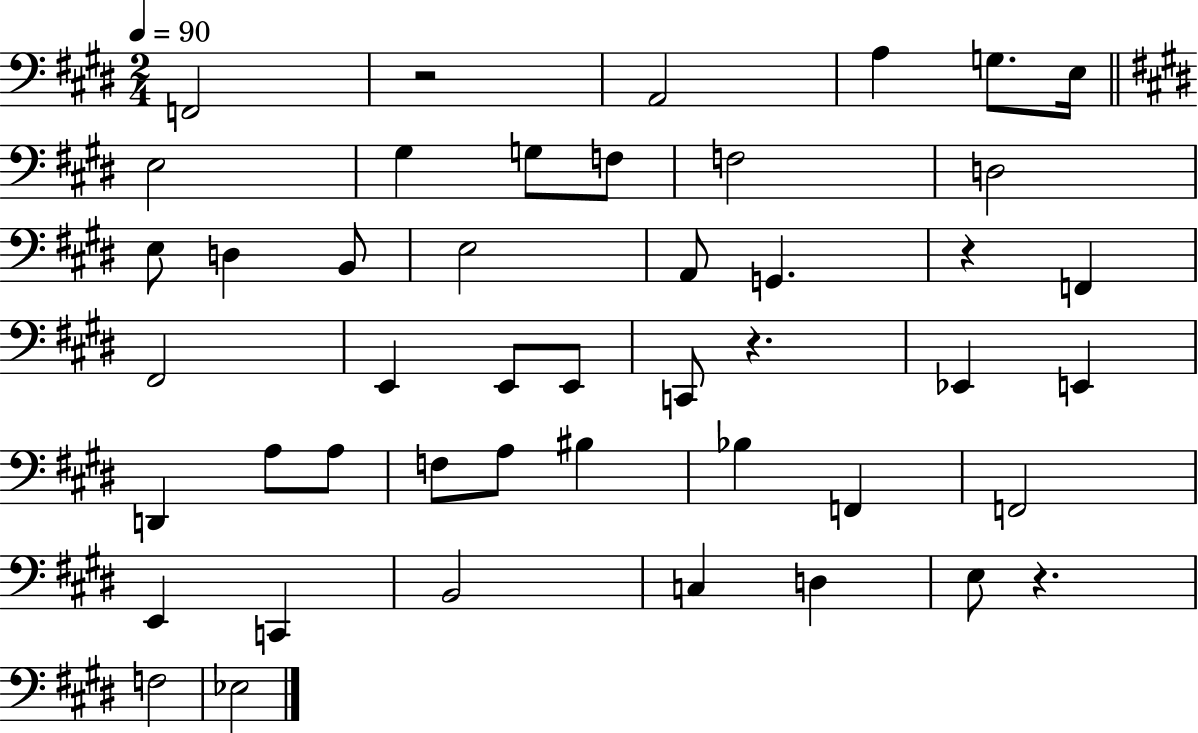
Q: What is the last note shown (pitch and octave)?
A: Eb3